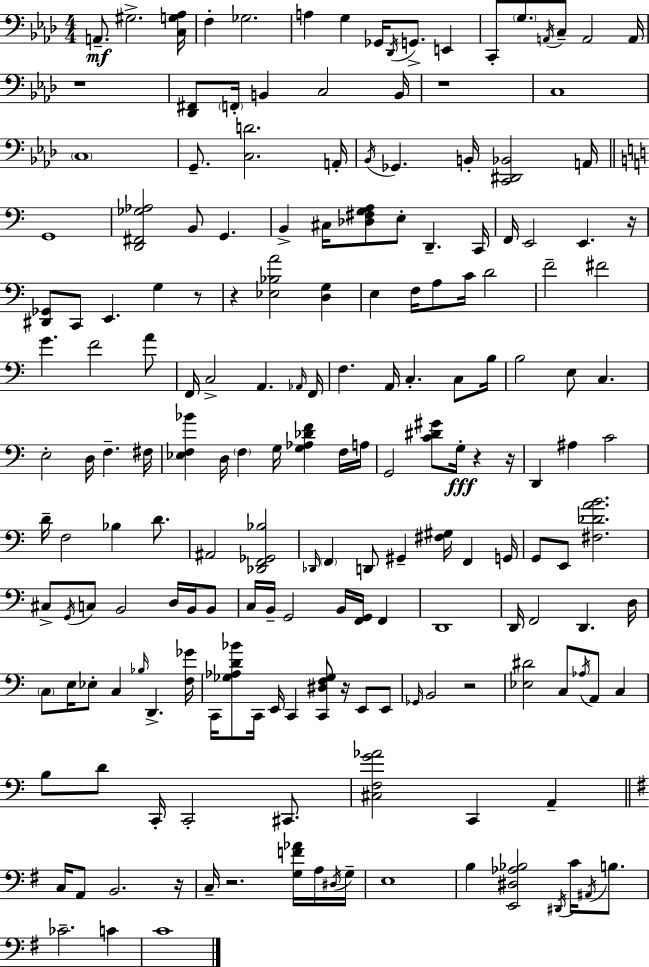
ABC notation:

X:1
T:
M:4/4
L:1/8
K:Fm clef=bass
!mf!!tenuto!=A,,3/2 !accent!^G,6 [C,=G,_A,]/2 | .F,2 _G,6 | =A,2 G,2 _G,,/2 {/D,,/2} !accent!=G,,3/2 =E,,2 | .C,, G,3/2 {/=A,,/2} !tenuto!C, =A,,4 =A,,/2 |
z8 | [D,,^F,,] .=F,,/2 =B,,2 C,4 =B,,/2 | z8 | C,8 |
C,8 | !tenuto!G,,3/2 [C,=D]6 .=A,,/2 | {/B,,/2} _G,,3 .=B,,/2 [C,,^D,,_B,,]4 =A,,/2 ||
K:Am clef=bass
G,,8 | [D,,^F,,_G,_A,]4 B,, =G,,3 | !accent!B,,2 ^C,/2 [_D,^F,G,A,] .E, !tenuto!=D,,3 =C,,/2 | F,,/2 E,,4 E,,3 z/2 |
[^D,,_G,,] C,, E,,3 =G,2 z | z2 [_E,_B,A]4 [D,G,]2 | E,2 F,/2 A, C/2 D4 | !tenuto!F4 ^F4 |
G3 F4 A | F,,/2 !accent!C,4 A,,3 {_A,,/2} F,,/2 | F,3 A,,/2 .C,3 C, B,/2 | B,4 E, C,3 |
.E,4 D,/2 !tenuto!F,3 ^F,/2 | [_E,F,_B]2 D,/2 F,2 G,/2 [G,_A,_DF]2 F,/2 =A,/2 | G,,4 [C^D^G] !fff!.=G,/2 z2 z/2 | D,,2 ^A,2 C4 |
!tenuto!D/2 F,4 _B,2 D3/2 | ^A,,4 [_D,,F,,_G,,_B,]4 | {_D,,/2} F,,2 =D,, !tenuto!^G,,2 [^F,^G,]/2 =F,,2 =G,,/2 | G,, E,, [^F,_DAB]6 |
!accent!^C, {/G,,/2} =C, B,,4 D,/2 B,,/2 B,, | C,/2 !tenuto!B,,/2 G,,4 B,,/2 [F,,G,,]/2 F,,2 | D,,8 | D,,/2 F,,4 D,,3 D,/2 |
C, E,/2 ._E, C,2 {_B,/2} !accent!D,,3 [F,_G]/2 | C,,/2 [_G,_A,D_B] C,,/2 E,,/2 C,,2 [C,,^D,F,_G,] z/2 E,, E,, | {_G,,/2} B,,4 z4 | [_E,^D]4 C, {/_A,/2} =A,, C,2 |
B, D .C,,/2 .C,,4 ^C,,3/2 | [^C,F,G_A]4 =C,,2 !tenuto!=A,,2 ||
K:G clef=bass
C,/2 A,, B,,6 z/2 | !tenuto!C,/2 z6 [G,=F_A]/2 =A,/2 {/^D,/2} !tenuto!G,/2 | E,8 | B,2 [E,,^D,_A,_B,]4 {/^D,,/2} C/2 {/^A,,/2} =B,3/2 |
!tenuto!_C6 =C2 | C8 |]